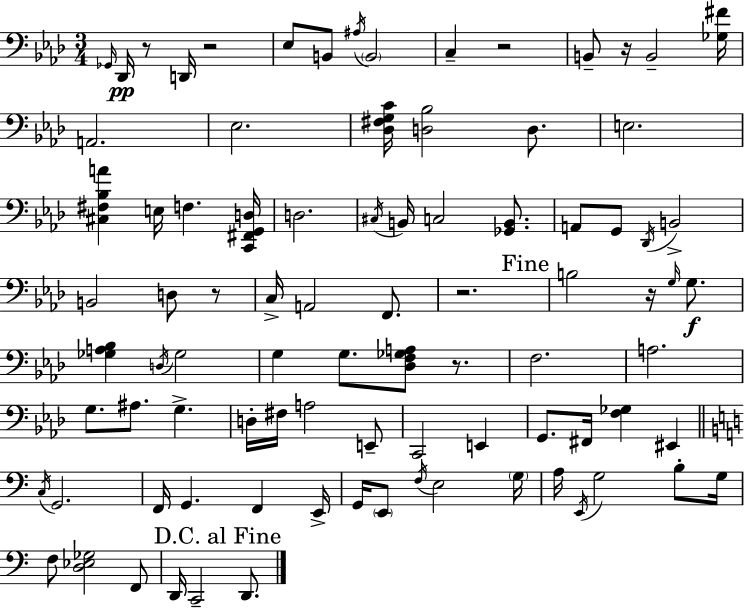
{Gb2/s} Db2/s R/e D2/s R/h Eb3/e B2/e {A#3/s} B2/h C3/q R/h B2/e R/s B2/h [Gb3,F#4]/s A2/h. Eb3/h. [Db3,F#3,G3,C4]/s [D3,Bb3]/h D3/e. E3/h. [C#3,F#3,Bb3,A4]/q E3/s F3/q. [C2,F#2,G2,D3]/s D3/h. {C#3/s} B2/s C3/h [Gb2,B2]/e. A2/e G2/e {Db2/s} B2/h B2/h D3/e R/e C3/s A2/h F2/e. R/h. B3/h R/s {G3/s} G3/e. [Gb3,A3,Bb3]/q {D3/s} Gb3/h G3/q G3/e. [Db3,F3,Gb3,A3]/e R/e. F3/h. A3/h. G3/e. A#3/e. G3/q. D3/s F#3/s A3/h E2/e C2/h E2/q G2/e. F#2/s [F3,Gb3]/q E#2/q {C3/s} G2/h. F2/s G2/q. F2/q E2/s G2/s E2/e {F3/s} E3/h G3/s A3/s {E2/s} G3/h B3/e G3/s F3/e [D3,Eb3,Gb3]/h F2/e D2/s C2/h D2/e.